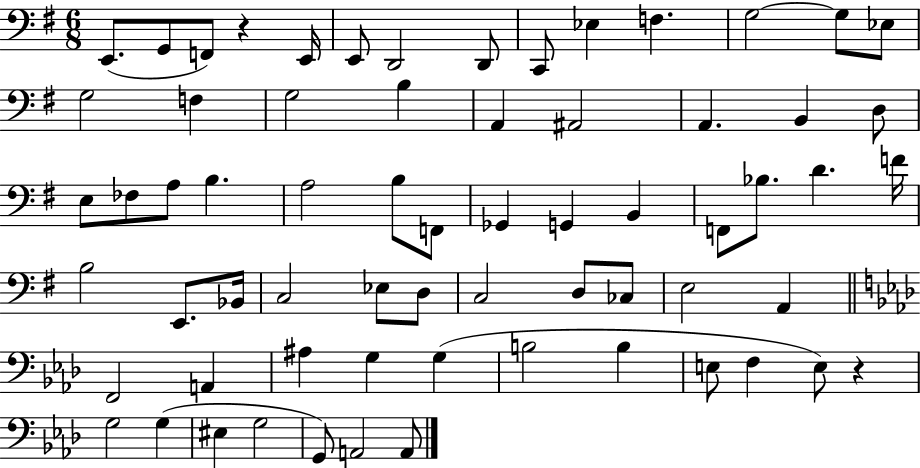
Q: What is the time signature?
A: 6/8